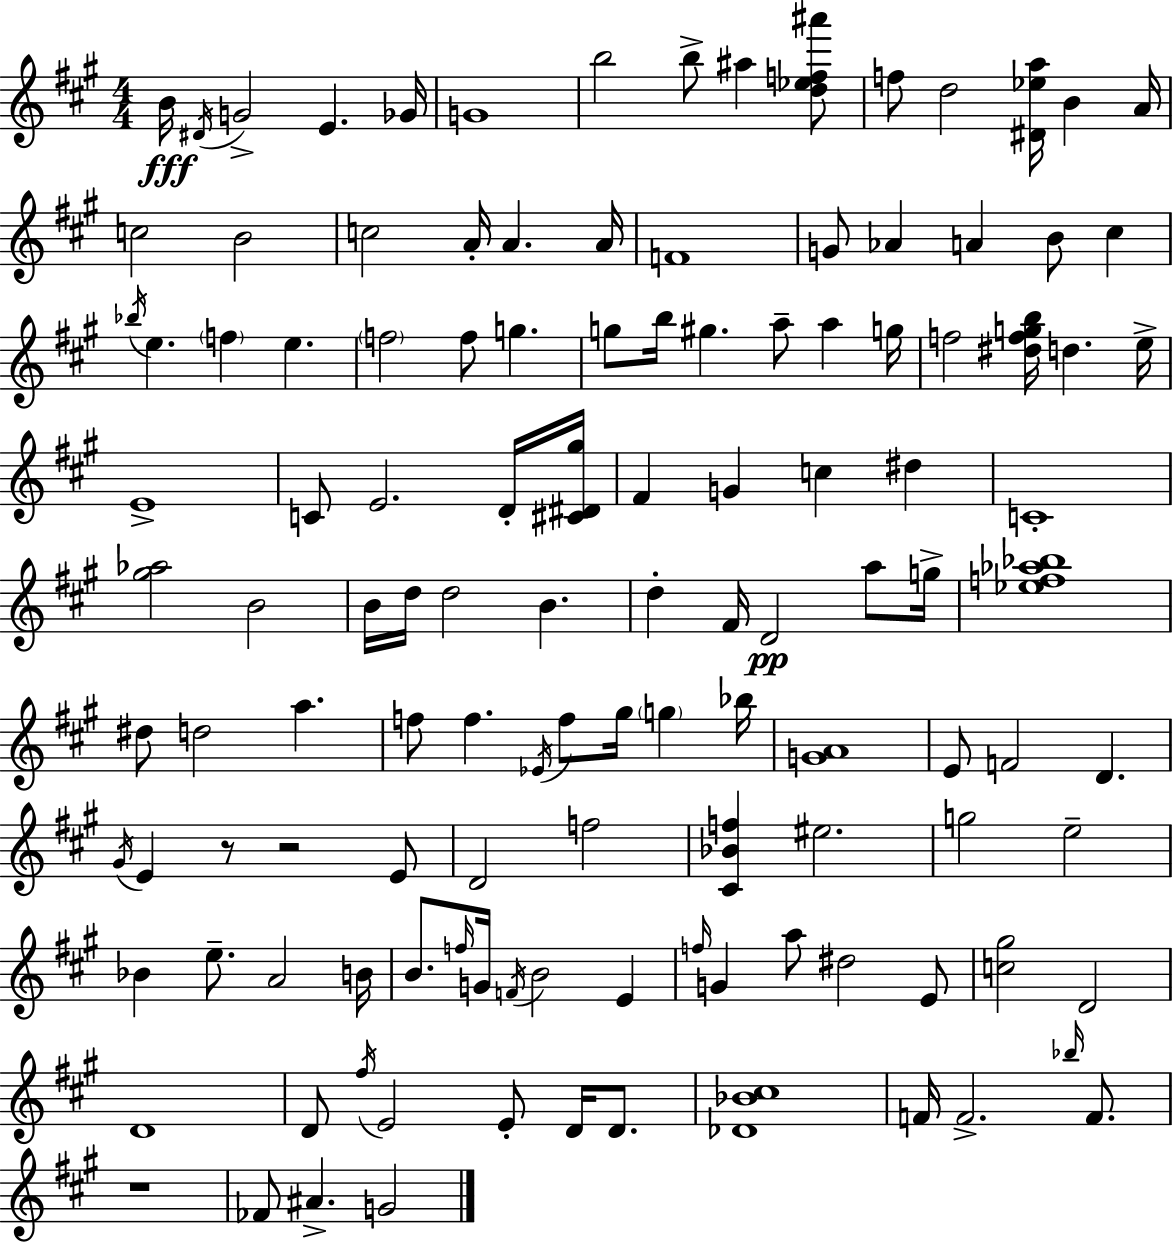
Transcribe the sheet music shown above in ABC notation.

X:1
T:
M:4/4
L:1/8
K:A
!fff!B/2 {/^D/2} !accent!=G4 E3 _G/2 | =G8 | b4 !accent!b ^a2 [d_e=f^a'] | =f d4 [^D_ea]/2 B2 A/2 |
=c4 B4 | =c4 .A/2 A3 A/2 | =F8 | =G _A2 =A2 B c2 |
{/_b/2} e3 =f2 e3 | =f4 =f =g3 | =g b/2 ^g3 !tenuto!a a2 =g/2 | =f4 [^d=f=gb]/2 =d3 !accent!e/2 |
!accent!E8 | =C E6 .D/2 [^C^Dg]/2 | F2 =G2 =c2 ^d2 | .=C8 |
[g_a]4 B4 | B/2 d/2 d4 B3 | .d2 F/2 !pp!D4 a !accent!=g/2 | [_e=f_a_b]8 |
^d =d4 a3 | =f =f3 {/_E/2} =f g/2 =g2 _b/2 | [=GA]8 | E =F4 D3 |
{/G/2} E2 z z4 E | D4 =f4 | [C_B=f]2 ^e6 | =g4 !tenuto!e4 |
_B2 !tenuto!e3/2 A4 =B/2 | B3/2 {=f/2} =G/2 {/=F/2} B4 E2 | {=f/2} =G2 a ^d4 E | [=cg]4 D4 |
D8 | D {/f/2} E4 .E D/2 D3/2 | [_D_Bc]8 | =F/2 !accent!=F6 {_b/2} =F3/2 |
z8 | _F !accent!^A3 =G4 |]